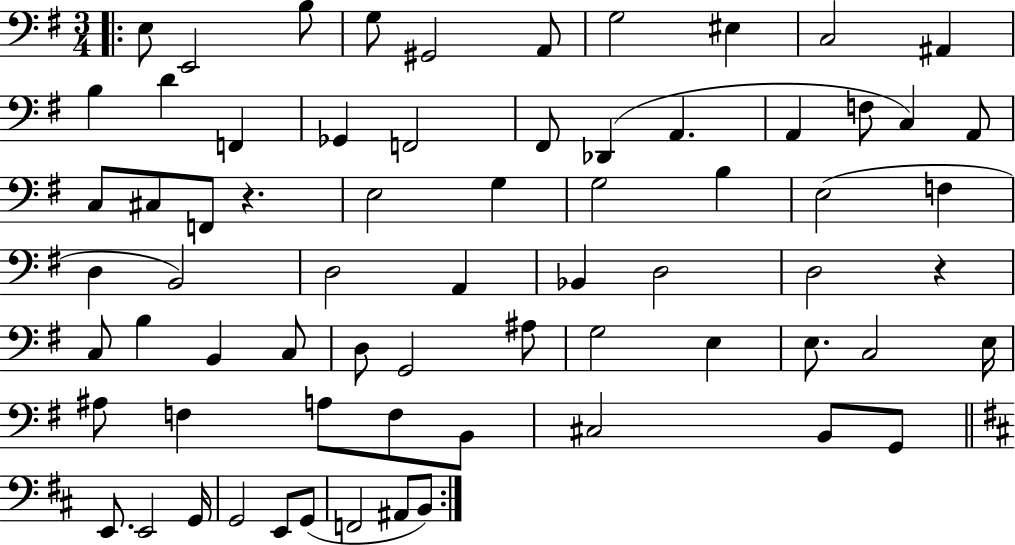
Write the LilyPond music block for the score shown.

{
  \clef bass
  \numericTimeSignature
  \time 3/4
  \key g \major
  \repeat volta 2 { \bar ".|:" e8 e,2 b8 | g8 gis,2 a,8 | g2 eis4 | c2 ais,4 | \break b4 d'4 f,4 | ges,4 f,2 | fis,8 des,4( a,4. | a,4 f8 c4) a,8 | \break c8 cis8 f,8 r4. | e2 g4 | g2 b4 | e2( f4 | \break d4 b,2) | d2 a,4 | bes,4 d2 | d2 r4 | \break c8 b4 b,4 c8 | d8 g,2 ais8 | g2 e4 | e8. c2 e16 | \break ais8 f4 a8 f8 b,8 | cis2 b,8 g,8 | \bar "||" \break \key d \major e,8. e,2 g,16 | g,2 e,8 g,8( | f,2 ais,8 b,8) | }
}